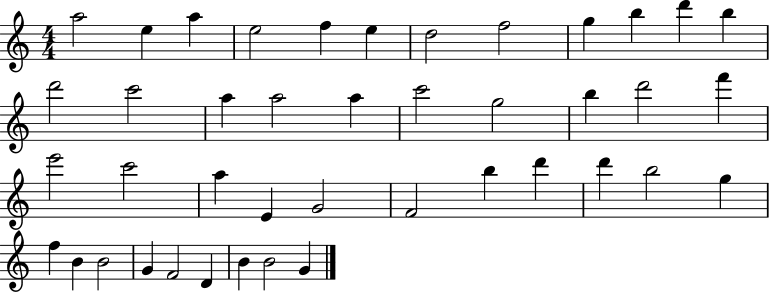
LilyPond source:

{
  \clef treble
  \numericTimeSignature
  \time 4/4
  \key c \major
  a''2 e''4 a''4 | e''2 f''4 e''4 | d''2 f''2 | g''4 b''4 d'''4 b''4 | \break d'''2 c'''2 | a''4 a''2 a''4 | c'''2 g''2 | b''4 d'''2 f'''4 | \break e'''2 c'''2 | a''4 e'4 g'2 | f'2 b''4 d'''4 | d'''4 b''2 g''4 | \break f''4 b'4 b'2 | g'4 f'2 d'4 | b'4 b'2 g'4 | \bar "|."
}